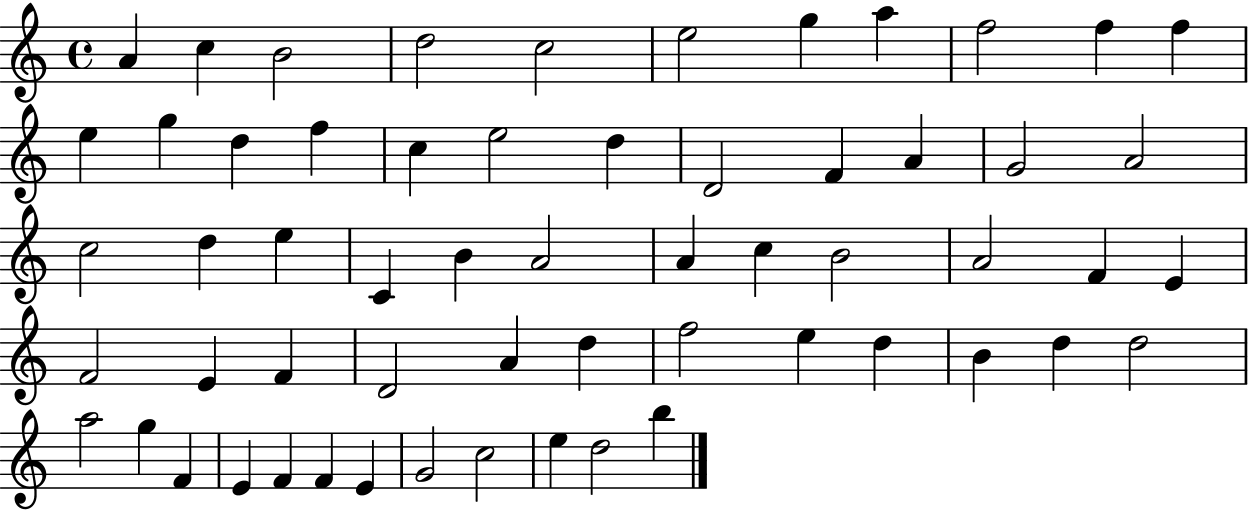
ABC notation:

X:1
T:
M:C
L:1/8
K:C
A2 c2 B4 | d4 c4 | e4 g2 a2 | f4 f2 f2 |
e2 g2 d2 f2 | c2 e4 d2 | D4 F2 A2 | G4 A4 |
c4 d2 e2 | C2 B2 A4 | A2 c2 B4 | A4 F2 E2 |
F4 E2 F2 | D4 A2 d2 | f4 e2 d2 | B2 d2 d4 |
a4 g2 F2 | E2 F2 F2 E2 | G4 c4 | e2 d4 b2 |]